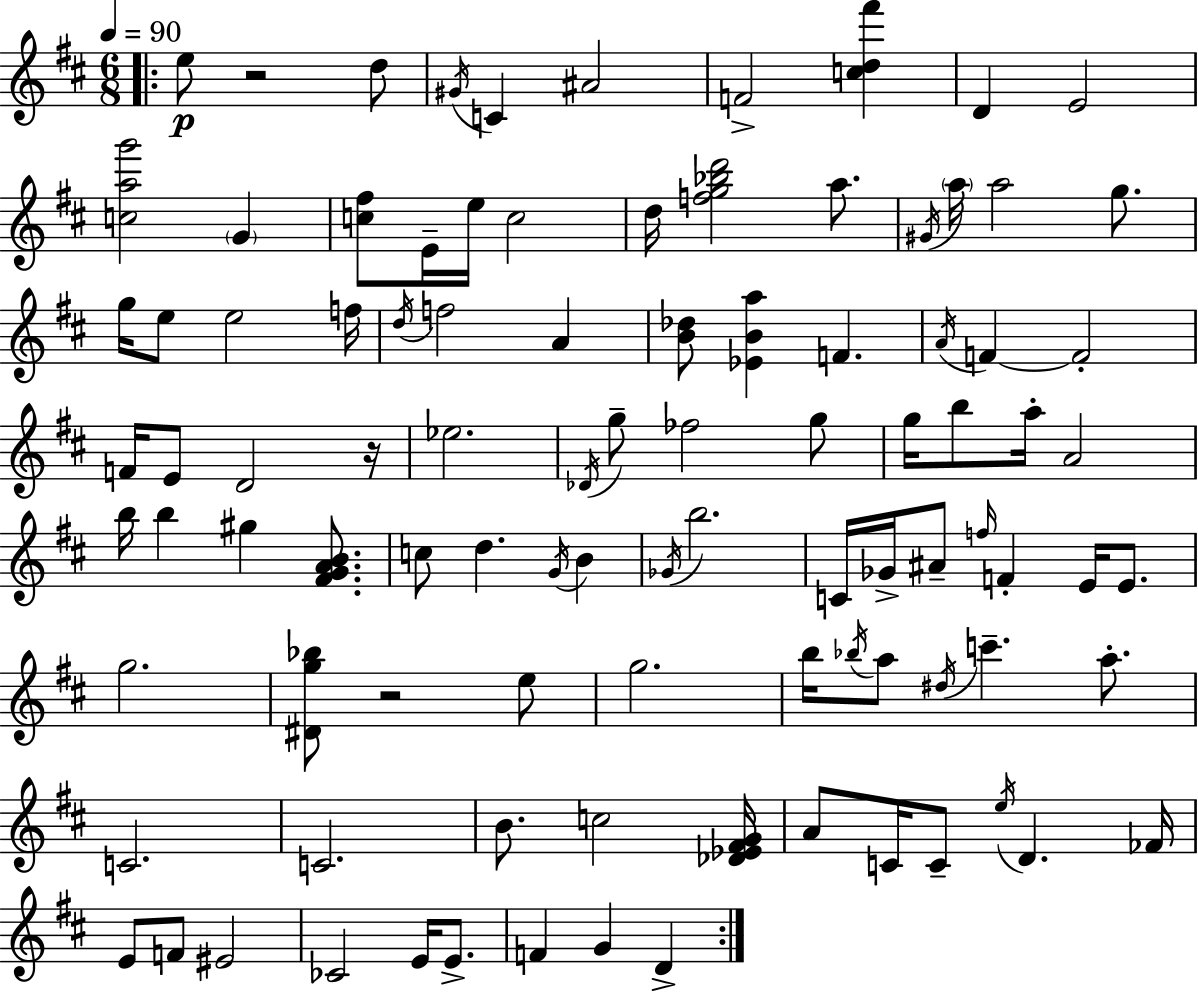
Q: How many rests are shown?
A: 3